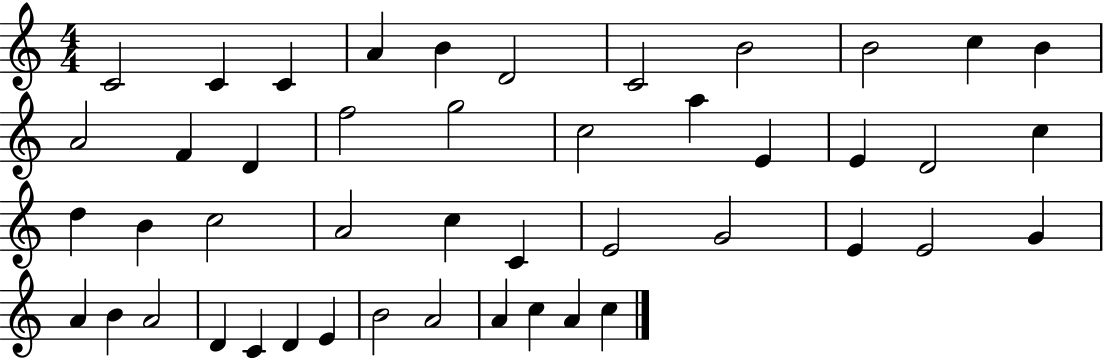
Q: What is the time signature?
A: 4/4